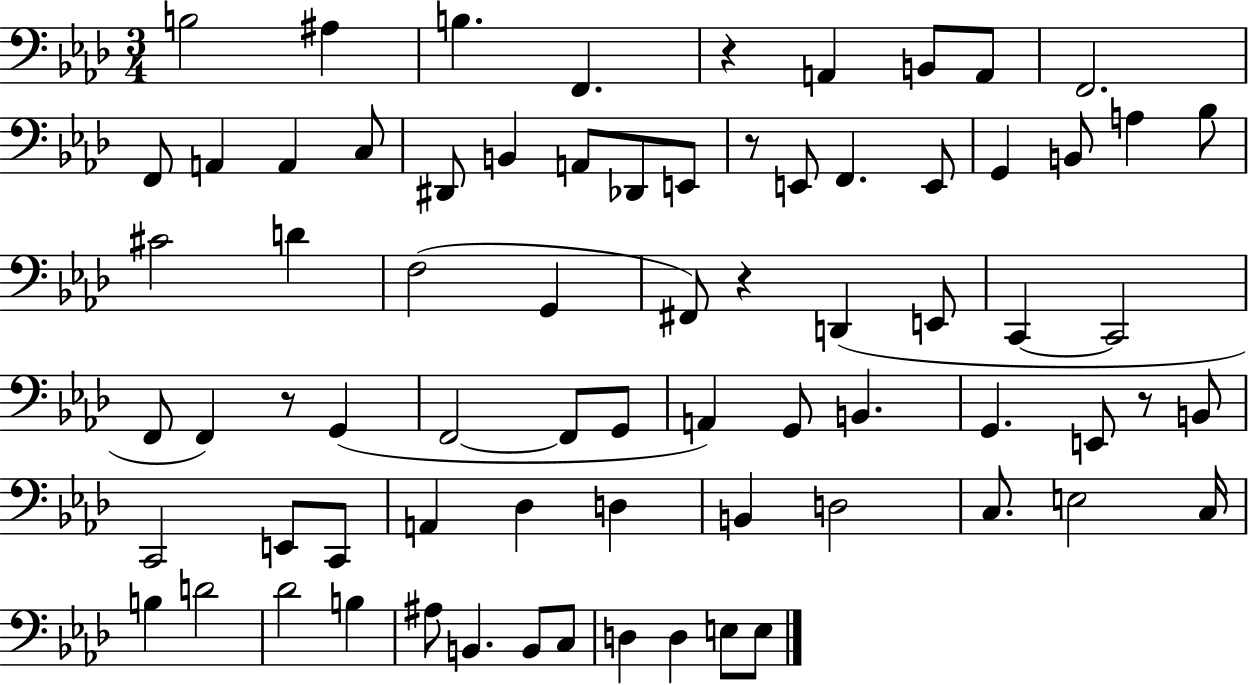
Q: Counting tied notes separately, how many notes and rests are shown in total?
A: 73